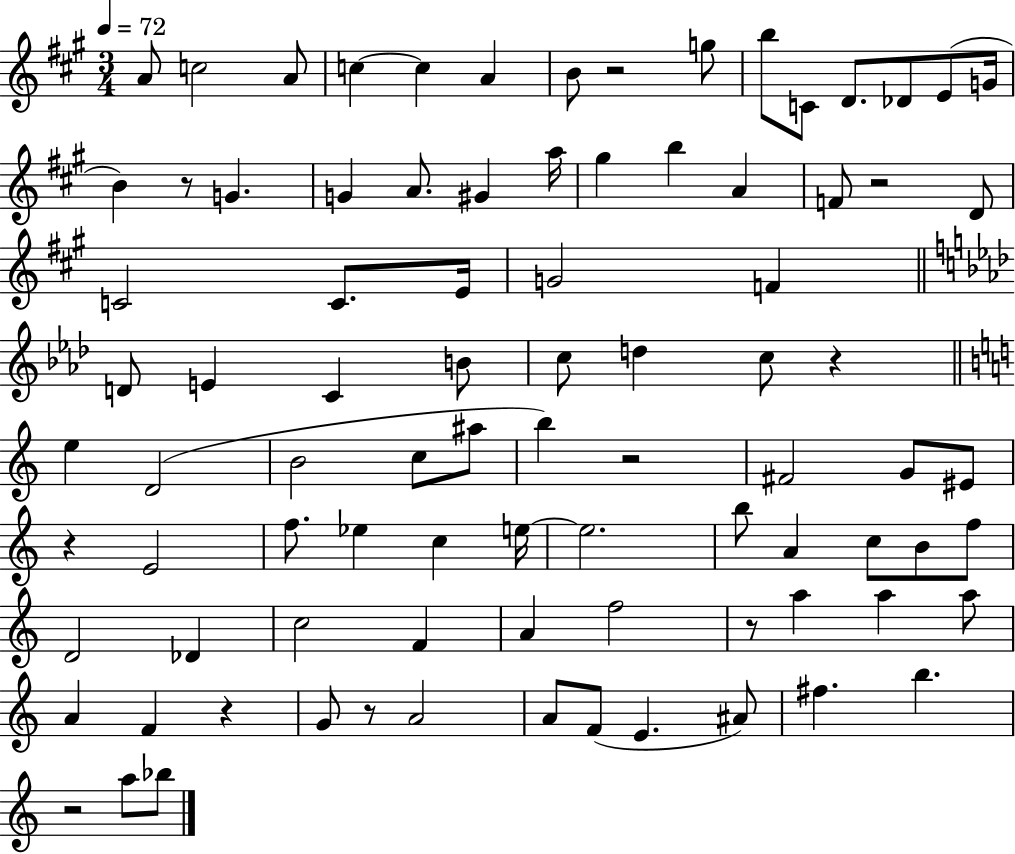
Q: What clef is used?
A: treble